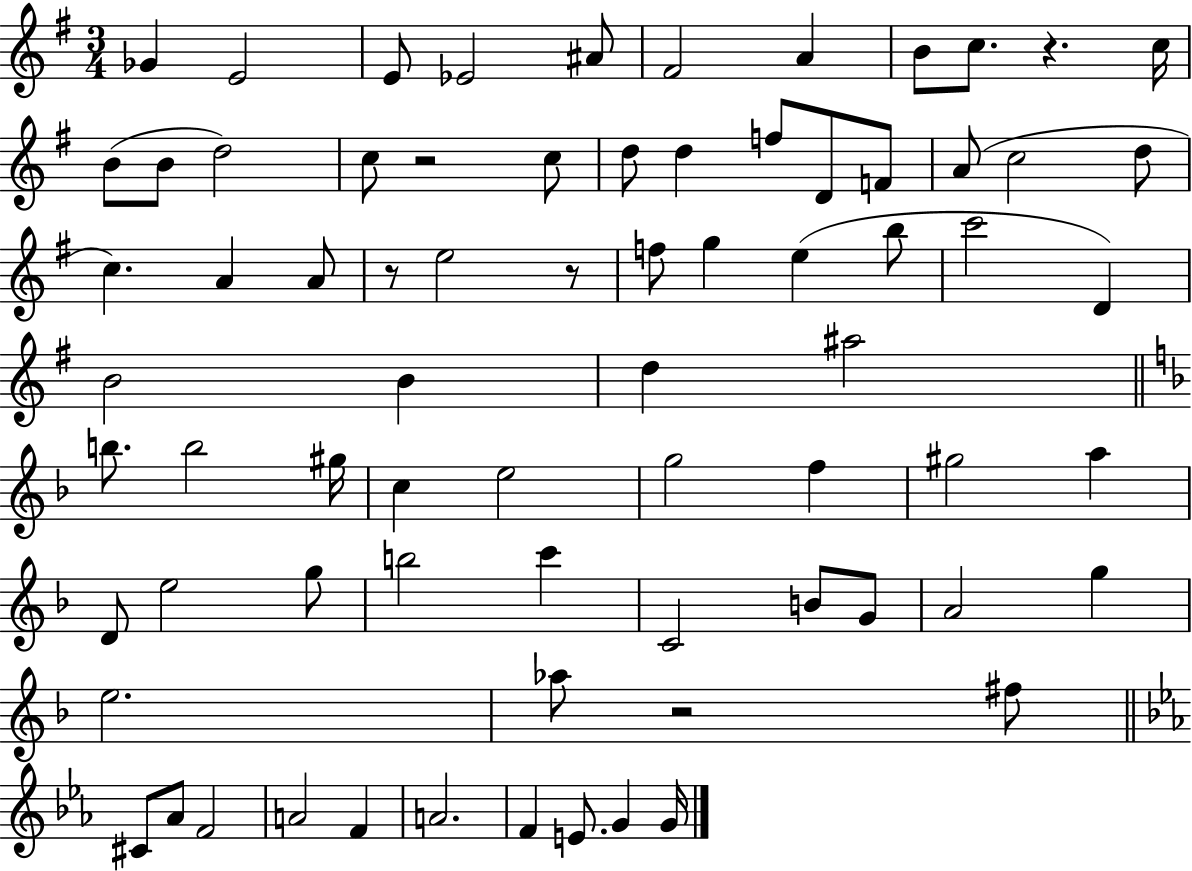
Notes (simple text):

Gb4/q E4/h E4/e Eb4/h A#4/e F#4/h A4/q B4/e C5/e. R/q. C5/s B4/e B4/e D5/h C5/e R/h C5/e D5/e D5/q F5/e D4/e F4/e A4/e C5/h D5/e C5/q. A4/q A4/e R/e E5/h R/e F5/e G5/q E5/q B5/e C6/h D4/q B4/h B4/q D5/q A#5/h B5/e. B5/h G#5/s C5/q E5/h G5/h F5/q G#5/h A5/q D4/e E5/h G5/e B5/h C6/q C4/h B4/e G4/e A4/h G5/q E5/h. Ab5/e R/h F#5/e C#4/e Ab4/e F4/h A4/h F4/q A4/h. F4/q E4/e. G4/q G4/s